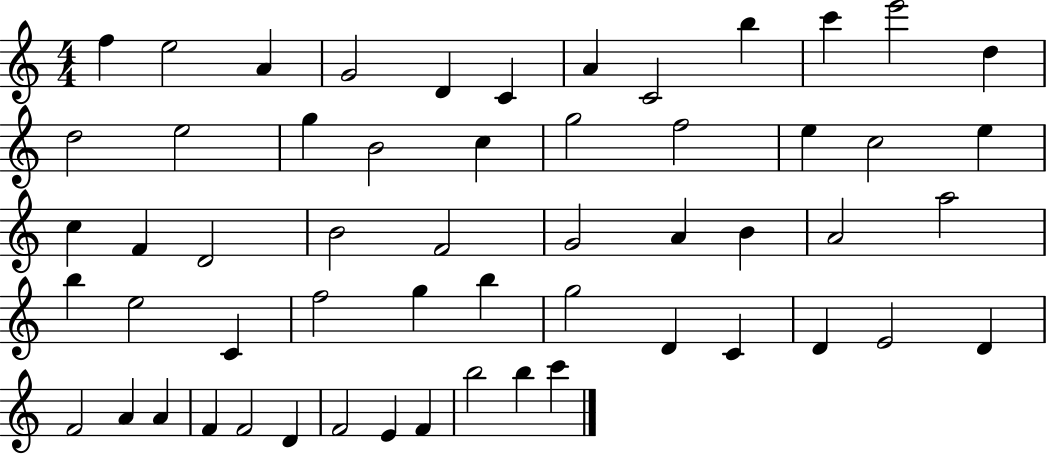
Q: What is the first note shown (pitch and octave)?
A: F5